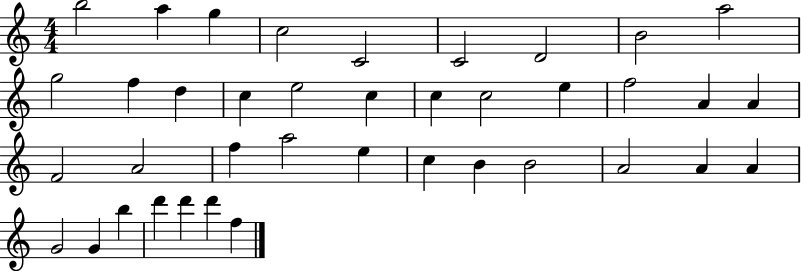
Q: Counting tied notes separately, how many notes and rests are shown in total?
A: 39